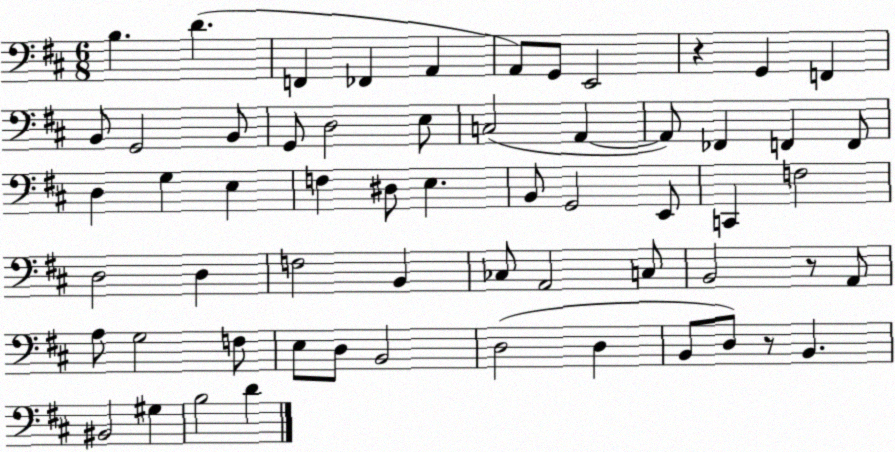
X:1
T:
M:6/8
L:1/8
K:D clef=bass
B,3 (D3 | =F,,2 _F,,2 A,,2 | A,,) G,, E,,4 | z2 G,,2 =F,,2 |
B,, G,,4 B,, | G,, D,4 E, | (=C,4 A,,2- | A,,) _F,,2 =F,,2 =F,, |
D,2 G,2 E,2 | =F,2 ^D, E,3 | B,, G,,4 E,, | =C,,2 =F,4 |
D,4 D,2 | =F,4 B,,2 | _C, A,,4 =C, | B,,4 z A,, |
A, G,4 =F, | E, D, B,,4 | (D,4 D,2 | B,, D,) z B,,3 |
^B,,4 ^G,2 | B,4 D2 |]